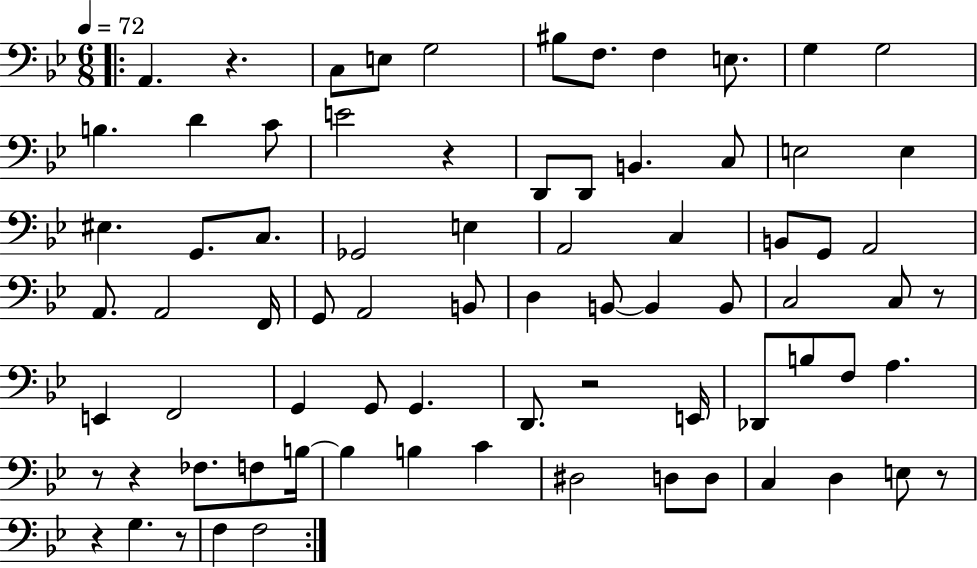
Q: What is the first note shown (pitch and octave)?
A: A2